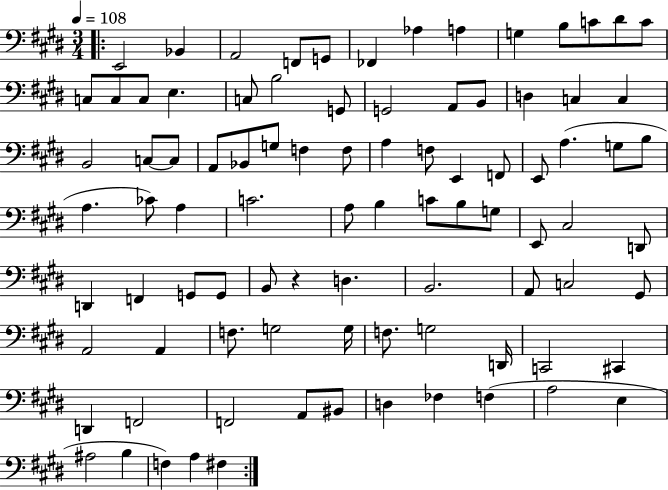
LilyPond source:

{
  \clef bass
  \numericTimeSignature
  \time 3/4
  \key e \major
  \tempo 4 = 108
  \repeat volta 2 { \bar ".|:" e,2 bes,4 | a,2 f,8 g,8 | fes,4 aes4 a4 | g4 b8 c'8 dis'8 c'8 | \break c8 c8 c8 e4. | c8 b2 g,8 | g,2 a,8 b,8 | d4 c4 c4 | \break b,2 c8~ c8 | a,8 bes,8 g8 f4 f8 | a4 f8 e,4 f,8 | e,8 a4.( g8 b8 | \break a4. ces'8) a4 | c'2. | a8 b4 c'8 b8 g8 | e,8 cis2 d,8 | \break d,4 f,4 g,8 g,8 | b,8 r4 d4. | b,2. | a,8 c2 gis,8 | \break a,2 a,4 | f8. g2 g16 | f8. g2 d,16 | c,2 cis,4 | \break d,4 f,2 | f,2 a,8 bis,8 | d4 fes4 f4( | a2 e4 | \break ais2 b4 | f4) a4 fis4 | }
}